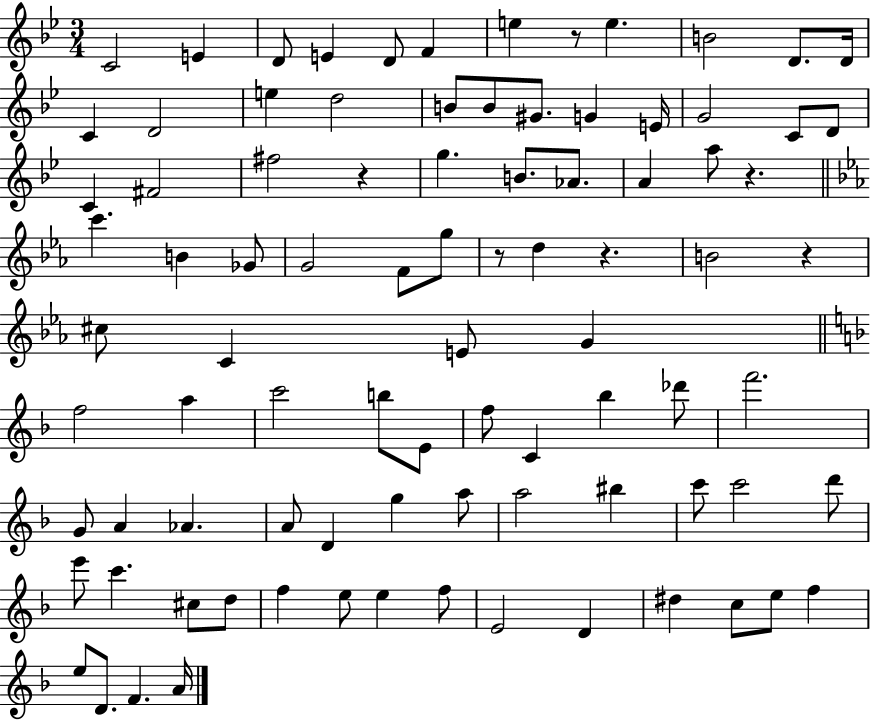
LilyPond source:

{
  \clef treble
  \numericTimeSignature
  \time 3/4
  \key bes \major
  c'2 e'4 | d'8 e'4 d'8 f'4 | e''4 r8 e''4. | b'2 d'8. d'16 | \break c'4 d'2 | e''4 d''2 | b'8 b'8 gis'8. g'4 e'16 | g'2 c'8 d'8 | \break c'4 fis'2 | fis''2 r4 | g''4. b'8. aes'8. | a'4 a''8 r4. | \break \bar "||" \break \key ees \major c'''4. b'4 ges'8 | g'2 f'8 g''8 | r8 d''4 r4. | b'2 r4 | \break cis''8 c'4 e'8 g'4 | \bar "||" \break \key f \major f''2 a''4 | c'''2 b''8 e'8 | f''8 c'4 bes''4 des'''8 | f'''2. | \break g'8 a'4 aes'4. | a'8 d'4 g''4 a''8 | a''2 bis''4 | c'''8 c'''2 d'''8 | \break e'''8 c'''4. cis''8 d''8 | f''4 e''8 e''4 f''8 | e'2 d'4 | dis''4 c''8 e''8 f''4 | \break e''8 d'8. f'4. a'16 | \bar "|."
}